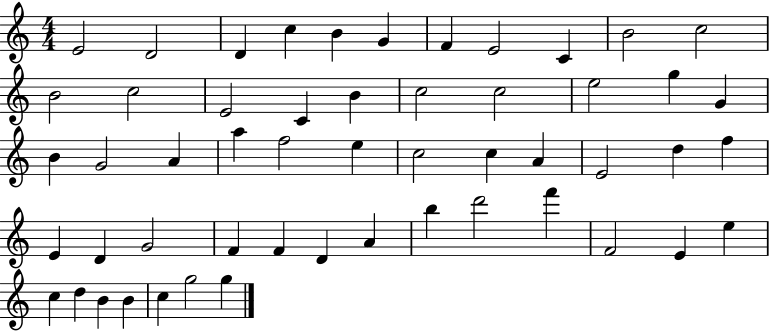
{
  \clef treble
  \numericTimeSignature
  \time 4/4
  \key c \major
  e'2 d'2 | d'4 c''4 b'4 g'4 | f'4 e'2 c'4 | b'2 c''2 | \break b'2 c''2 | e'2 c'4 b'4 | c''2 c''2 | e''2 g''4 g'4 | \break b'4 g'2 a'4 | a''4 f''2 e''4 | c''2 c''4 a'4 | e'2 d''4 f''4 | \break e'4 d'4 g'2 | f'4 f'4 d'4 a'4 | b''4 d'''2 f'''4 | f'2 e'4 e''4 | \break c''4 d''4 b'4 b'4 | c''4 g''2 g''4 | \bar "|."
}